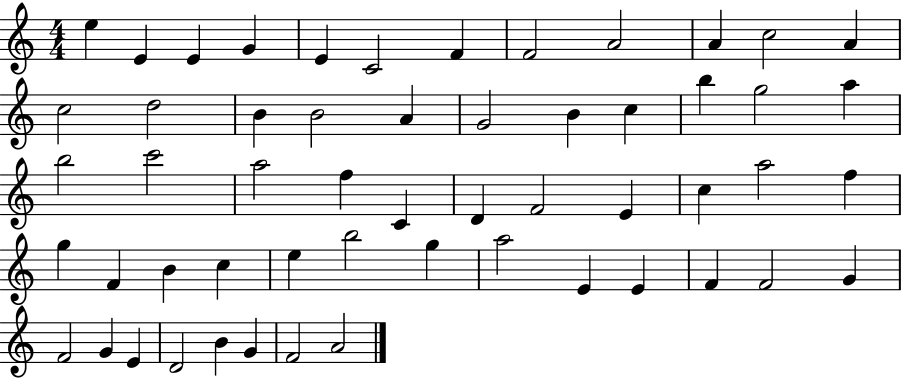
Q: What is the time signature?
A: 4/4